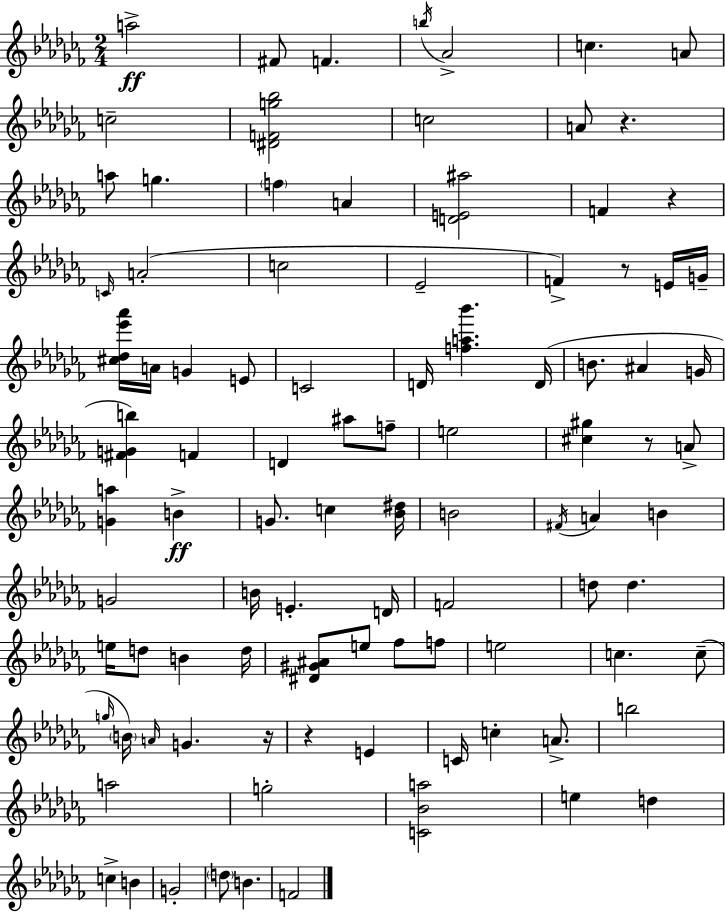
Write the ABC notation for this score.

X:1
T:
M:2/4
L:1/8
K:Abm
!ff!!accent!=a4 | ^F =F3 | {/=b/2} !accent!A4 | =c3 =A |
!tenuto!=c4 | [^D=F=gb]4 | =c4 | =A z3 |
=a =g3 | =f2 =A2 | [=D=E^a]4 | =F2 z2 |
{=C/2} (.=A4 | =c4 | !tenuto!E4 | !accent!=F2) z =E/2 !tenuto!=G/2 |
[^cde'a']/2 =A/2 =G2 =E | =C4 | =D/2 [=f=ab']3 (=D/2 | =B3/2 ^A2 =G/2 |
[^F=G=b]2) =F2 | =D2 ^a !tenuto!=f | =e4 | [^c^g]2 z !accent!=A |
[=G=a]2 !ff!!accent!=B2 | =G3/2 =c2 [B^d]/2 | =B4 | {/^F/2} =A2 =B2 |
=G4 | =B/2 .=E3 =D/2 | =F4 | =d =d3 |
=e/2 =d =B2 =d/2 | [^D^G^A] =e f =f | =e4 | =c3 (!tenuto!=c |
{=g/2} =B/2) {=A/2} =G3 z/2 | z2 =E2 | =C/2 .=c2 !accent!=A3/2 | =b4 |
=a4 | .=g4 | [=CB=a]4 | =e2 =d2 |
!accent!=c2 =B2 | .=G4 | =d =B3 | =F4 |]